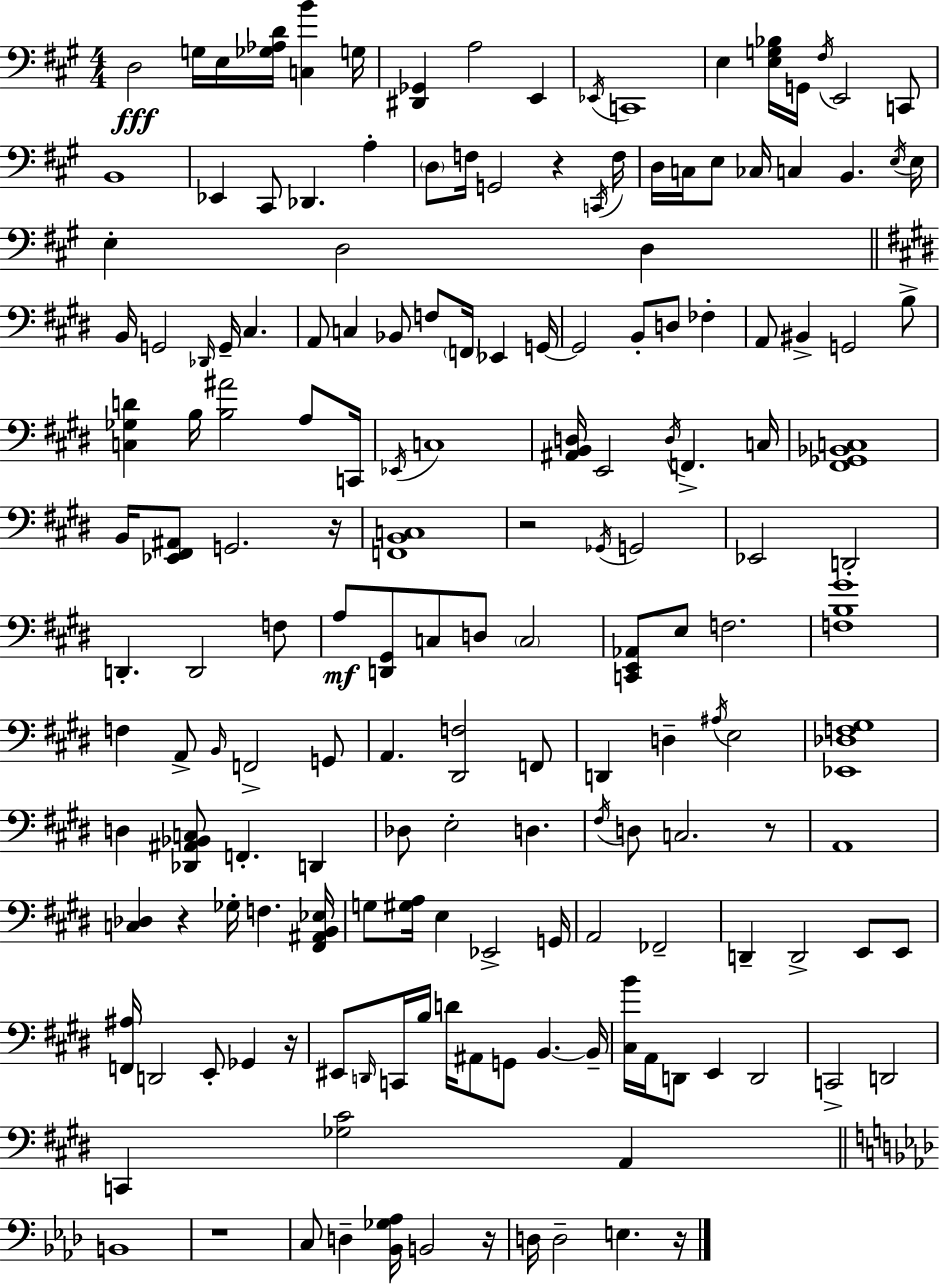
D3/h G3/s E3/s [Gb3,Ab3,D4]/s [C3,B4]/q G3/s [D#2,Gb2]/q A3/h E2/q {Eb2/s} C2/w E3/q [E3,G3,Bb3]/s G2/s {F#3/s} E2/h C2/e B2/w Eb2/q C#2/e Db2/q. A3/q D3/e F3/s G2/h R/q {C2/s} F3/s D3/s C3/s E3/e Cb3/s C3/q B2/q. {E3/s} E3/s E3/q D3/h D3/q B2/s G2/h {Db2/s} G2/s C#3/q. A2/e C3/q Bb2/e F3/e F2/s Eb2/q G2/s G2/h B2/e D3/e Fb3/q A2/e B#2/q G2/h B3/e [C3,Gb3,D4]/q B3/s [B3,A#4]/h A3/e C2/s {Eb2/s} C3/w [A#2,B2,D3]/s E2/h {D3/s} F2/q. C3/s [F#2,Gb2,Bb2,C3]/w B2/s [Eb2,F#2,A#2]/e G2/h. R/s [F2,B2,C3]/w R/h {Gb2/s} G2/h Eb2/h D2/h D2/q. D2/h F3/e A3/e [D2,G#2]/e C3/e D3/e C3/h [C2,E2,Ab2]/e E3/e F3/h. [F3,B3,G#4]/w F3/q A2/e {B2/s} F2/h G2/e A2/q. [D#2,F3]/h F2/e D2/q D3/q {A#3/s} E3/h [Eb2,Db3,F3,G#3]/w D3/q [Db2,A#2,Bb2,C3]/e F2/q. D2/q Db3/e E3/h D3/q. {F#3/s} D3/e C3/h. R/e A2/w [C3,Db3]/q R/q Gb3/s F3/q. [F#2,A#2,B2,Eb3]/s G3/e [G#3,A3]/s E3/q Eb2/h G2/s A2/h Fb2/h D2/q D2/h E2/e E2/e [F2,A#3]/s D2/h E2/e Gb2/q R/s E#2/e {D2/s} C2/s B3/s D4/s A#2/e G2/e B2/q. B2/s [C#3,B4]/s A2/s D2/e E2/q D2/h C2/h D2/h C2/q [Gb3,C#4]/h A2/q B2/w R/w C3/e D3/q [Bb2,Gb3,Ab3]/s B2/h R/s D3/s D3/h E3/q. R/s